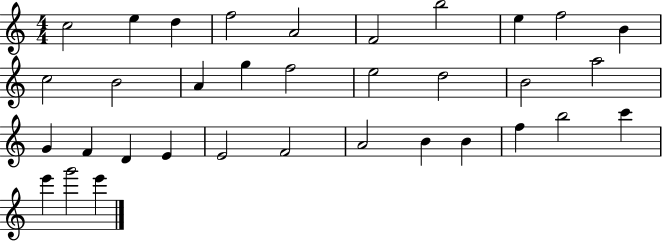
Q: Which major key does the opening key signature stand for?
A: C major